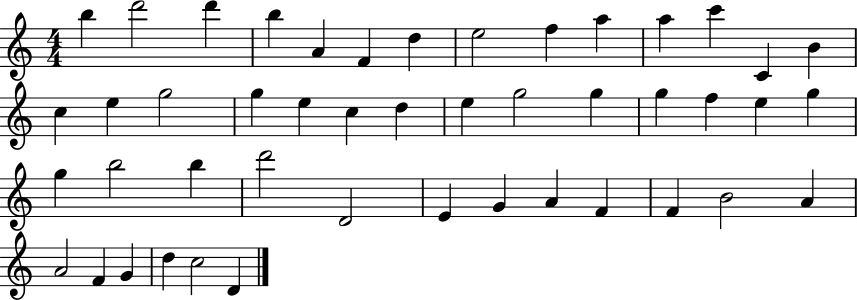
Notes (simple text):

B5/q D6/h D6/q B5/q A4/q F4/q D5/q E5/h F5/q A5/q A5/q C6/q C4/q B4/q C5/q E5/q G5/h G5/q E5/q C5/q D5/q E5/q G5/h G5/q G5/q F5/q E5/q G5/q G5/q B5/h B5/q D6/h D4/h E4/q G4/q A4/q F4/q F4/q B4/h A4/q A4/h F4/q G4/q D5/q C5/h D4/q